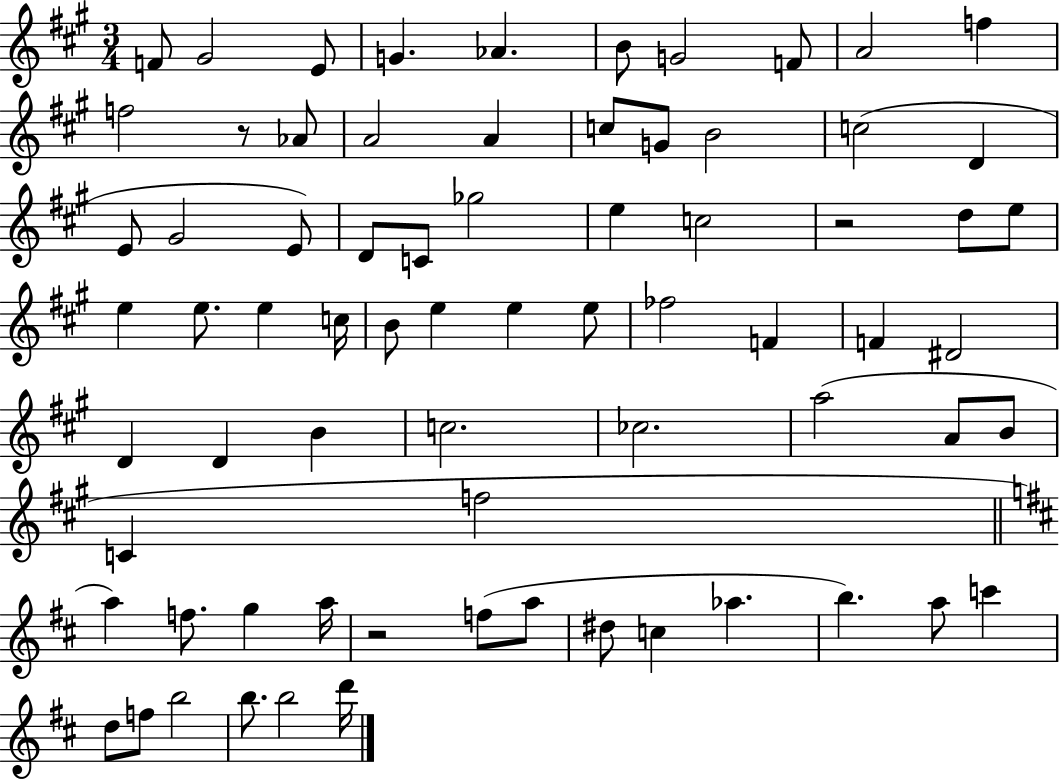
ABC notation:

X:1
T:
M:3/4
L:1/8
K:A
=F G4 E | =G3 _A3 | B =G4 =F | A4 =f2 |
=f4 z _A | A4 A2 | =c =G B4 | (=c4 D2 |
E G4 E) | D =C _g4 | e2 =c4 | z4 d e |
e2 e3/2 e2 =c/2 | B e2 e2 e | _f4 =F2 | =F2 ^D4 |
D2 D2 B2 | =c6 | _c6 | (a4 A B |
=C2 =f4 ||
K:D
a2) =f3/2 g2 a/2 | z4 (=f a | ^d =c2 _a3 | b3) a =c'2 |
d =f b4 | b3/2 b4 d'/2 |]